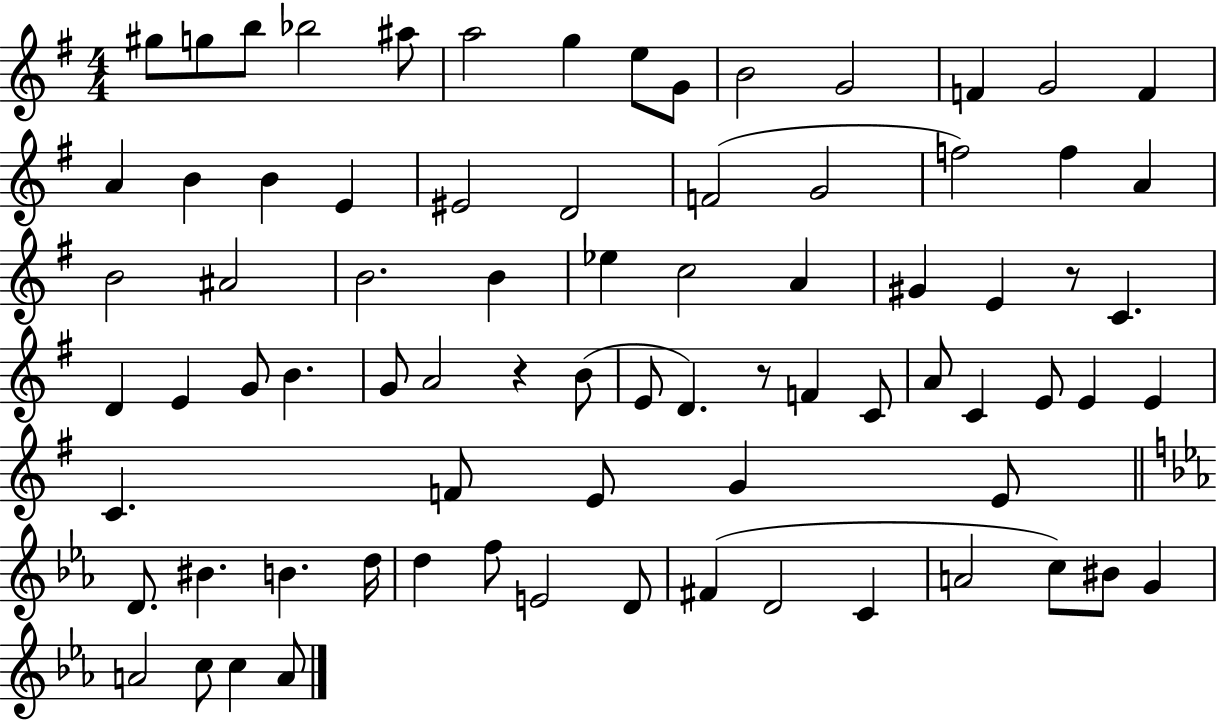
G#5/e G5/e B5/e Bb5/h A#5/e A5/h G5/q E5/e G4/e B4/h G4/h F4/q G4/h F4/q A4/q B4/q B4/q E4/q E#4/h D4/h F4/h G4/h F5/h F5/q A4/q B4/h A#4/h B4/h. B4/q Eb5/q C5/h A4/q G#4/q E4/q R/e C4/q. D4/q E4/q G4/e B4/q. G4/e A4/h R/q B4/e E4/e D4/q. R/e F4/q C4/e A4/e C4/q E4/e E4/q E4/q C4/q. F4/e E4/e G4/q E4/e D4/e. B#4/q. B4/q. D5/s D5/q F5/e E4/h D4/e F#4/q D4/h C4/q A4/h C5/e B#4/e G4/q A4/h C5/e C5/q A4/e